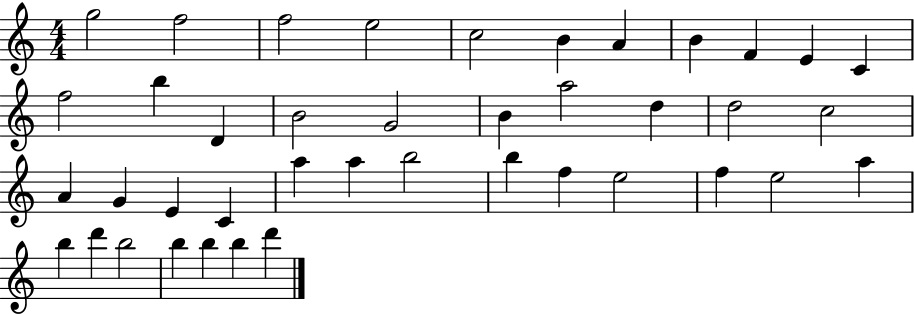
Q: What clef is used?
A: treble